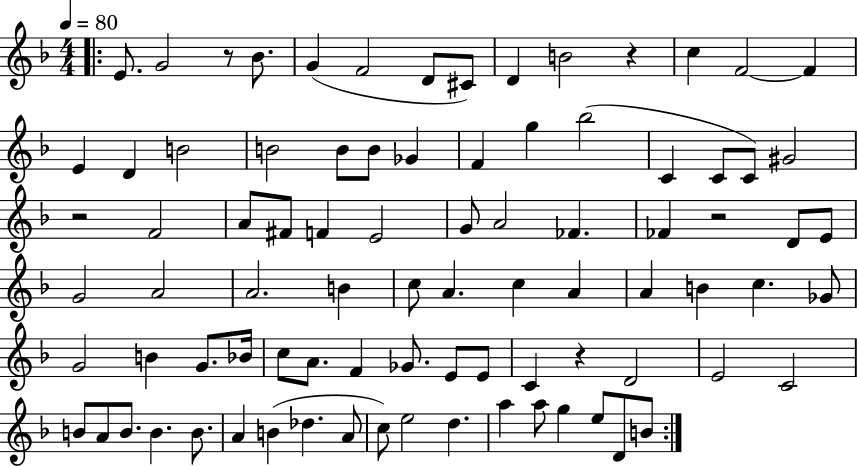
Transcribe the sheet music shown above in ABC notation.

X:1
T:
M:4/4
L:1/8
Q:1/4=80
K:F
|: E3/2 G4 z B3/2 | (G2 F4 D ^C) | D2 =B4 z2 | c2 F4- F2 |
E2 D2 =B4 | =B4 =B =B _G2 | F2 g2 (b4 | C2 C C) ^G4 |
z4 F4 | A ^F =F2 E4 | G A4 _F3 | _F2 z4 D E |
G4 A4 | A6 =B2 | c A3 c2 A2 | A2 =B2 c3 _G |
G4 =B2 G3/2 _B/2 | c A3/2 F2 _G3/2 E E | C2 z2 D4 | E4 C4 |
=B A =B3/2 =B3 =B3/2 | A2 (=B2 _d3 A | c) e4 d3 | a2 a g2 e D =B :|